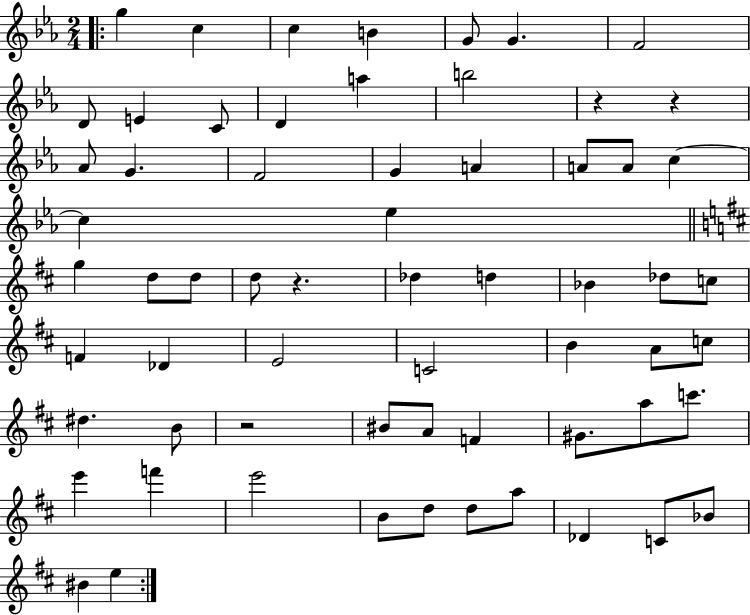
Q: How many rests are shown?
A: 4